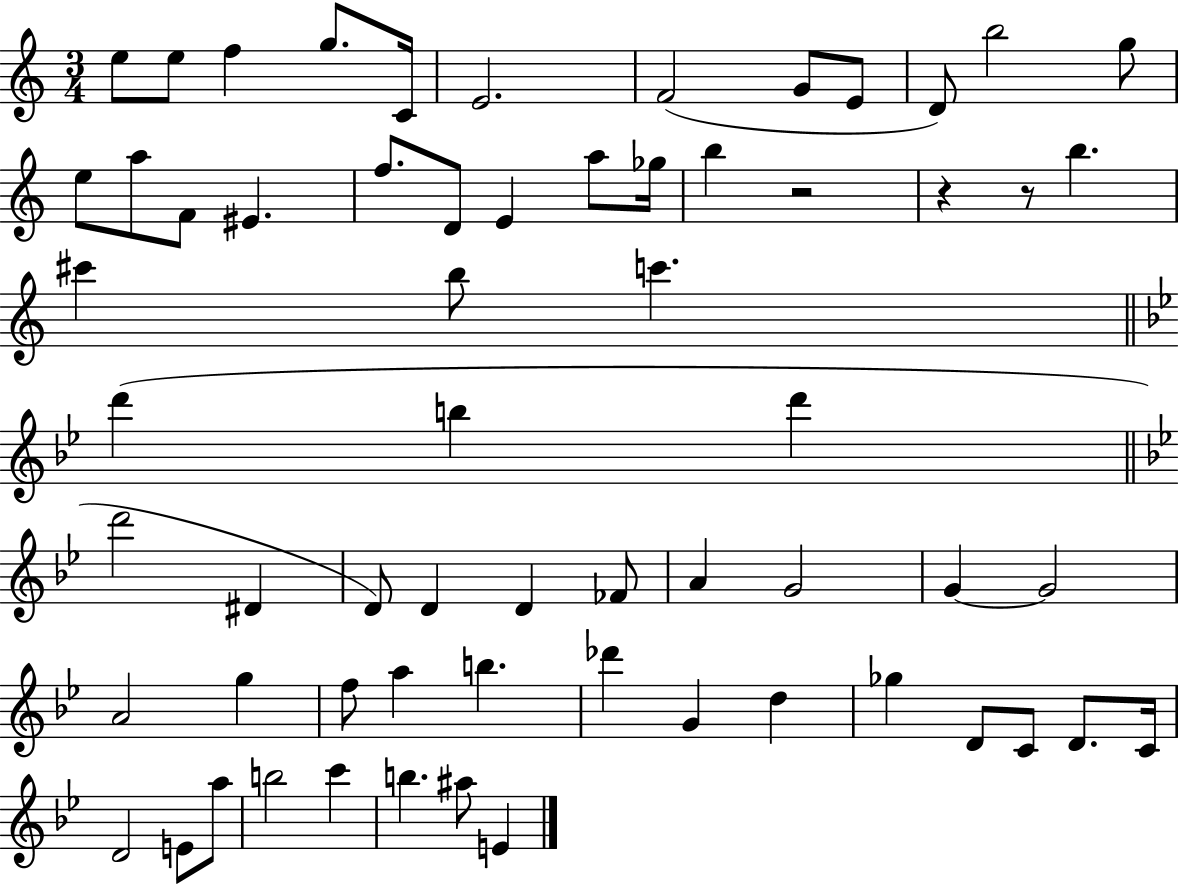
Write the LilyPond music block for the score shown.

{
  \clef treble
  \numericTimeSignature
  \time 3/4
  \key c \major
  e''8 e''8 f''4 g''8. c'16 | e'2. | f'2( g'8 e'8 | d'8) b''2 g''8 | \break e''8 a''8 f'8 eis'4. | f''8. d'8 e'4 a''8 ges''16 | b''4 r2 | r4 r8 b''4. | \break cis'''4 b''8 c'''4. | \bar "||" \break \key bes \major d'''4( b''4 d'''4 | \bar "||" \break \key bes \major d'''2 dis'4 | d'8) d'4 d'4 fes'8 | a'4 g'2 | g'4~ g'2 | \break a'2 g''4 | f''8 a''4 b''4. | des'''4 g'4 d''4 | ges''4 d'8 c'8 d'8. c'16 | \break d'2 e'8 a''8 | b''2 c'''4 | b''4. ais''8 e'4 | \bar "|."
}